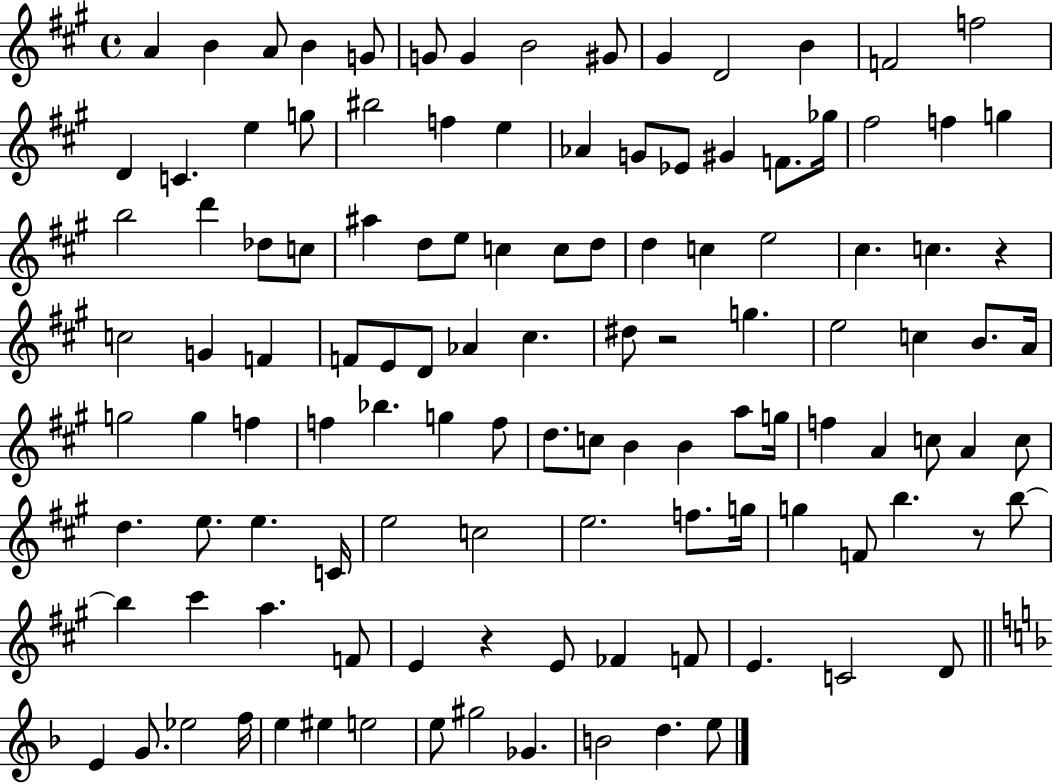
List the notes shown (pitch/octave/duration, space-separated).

A4/q B4/q A4/e B4/q G4/e G4/e G4/q B4/h G#4/e G#4/q D4/h B4/q F4/h F5/h D4/q C4/q. E5/q G5/e B#5/h F5/q E5/q Ab4/q G4/e Eb4/e G#4/q F4/e. Gb5/s F#5/h F5/q G5/q B5/h D6/q Db5/e C5/e A#5/q D5/e E5/e C5/q C5/e D5/e D5/q C5/q E5/h C#5/q. C5/q. R/q C5/h G4/q F4/q F4/e E4/e D4/e Ab4/q C#5/q. D#5/e R/h G5/q. E5/h C5/q B4/e. A4/s G5/h G5/q F5/q F5/q Bb5/q. G5/q F5/e D5/e. C5/e B4/q B4/q A5/e G5/s F5/q A4/q C5/e A4/q C5/e D5/q. E5/e. E5/q. C4/s E5/h C5/h E5/h. F5/e. G5/s G5/q F4/e B5/q. R/e B5/e B5/q C#6/q A5/q. F4/e E4/q R/q E4/e Fb4/q F4/e E4/q. C4/h D4/e E4/q G4/e. Eb5/h F5/s E5/q E#5/q E5/h E5/e G#5/h Gb4/q. B4/h D5/q. E5/e